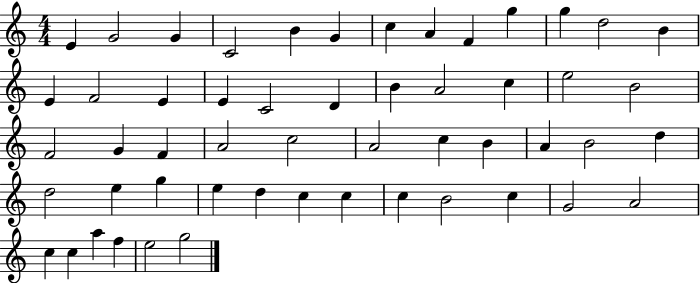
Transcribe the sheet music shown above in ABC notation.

X:1
T:
M:4/4
L:1/8
K:C
E2 G4 G2 | C4 B2 G2 | c2 A2 F2 g2 | g2 d4 B2 |
E2 F4 E2 | E2 C4 D2 | B2 A4 c2 | e4 B4 |
F4 G2 F2 | A4 c4 | A4 c2 B2 | A2 B4 d2 |
d4 e2 g2 | e2 d2 c2 c2 | c2 B4 c2 | G4 A4 |
c2 c2 a2 f2 | e4 g4 |]